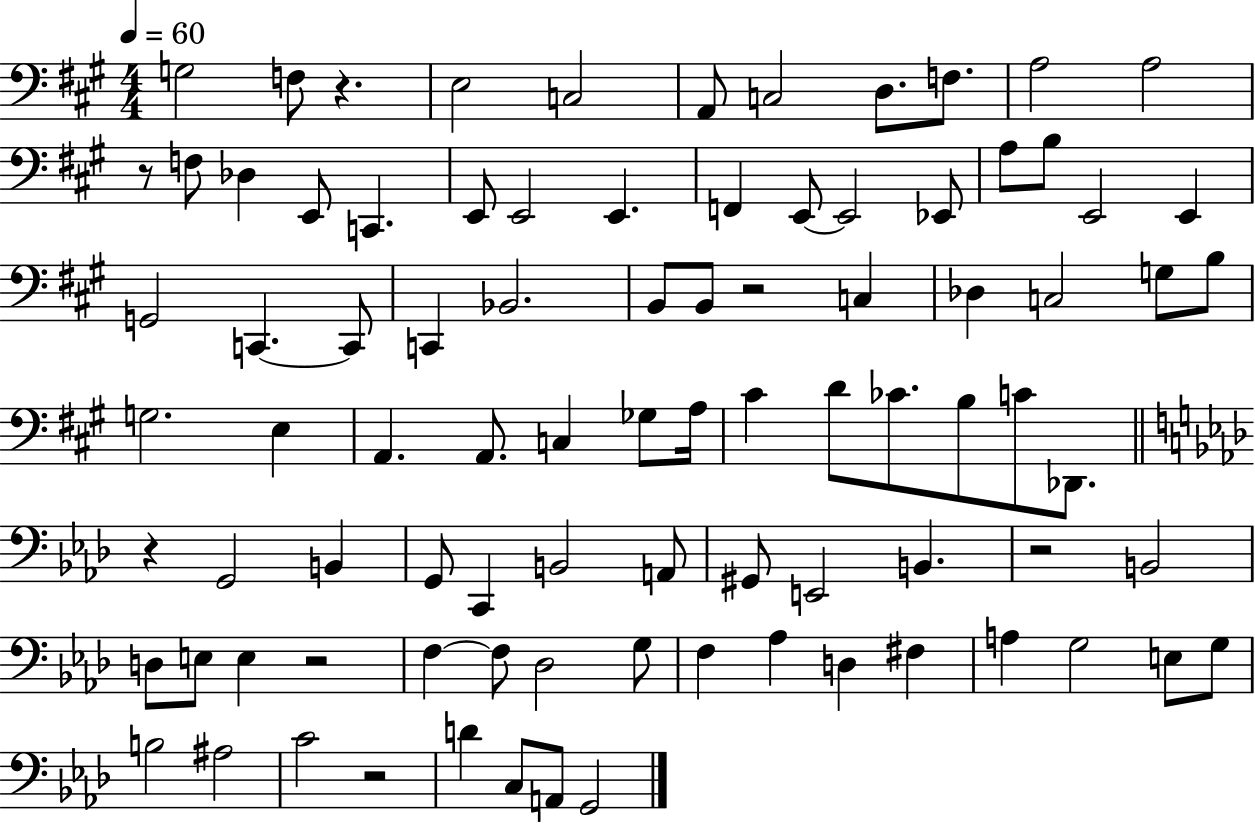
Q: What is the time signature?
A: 4/4